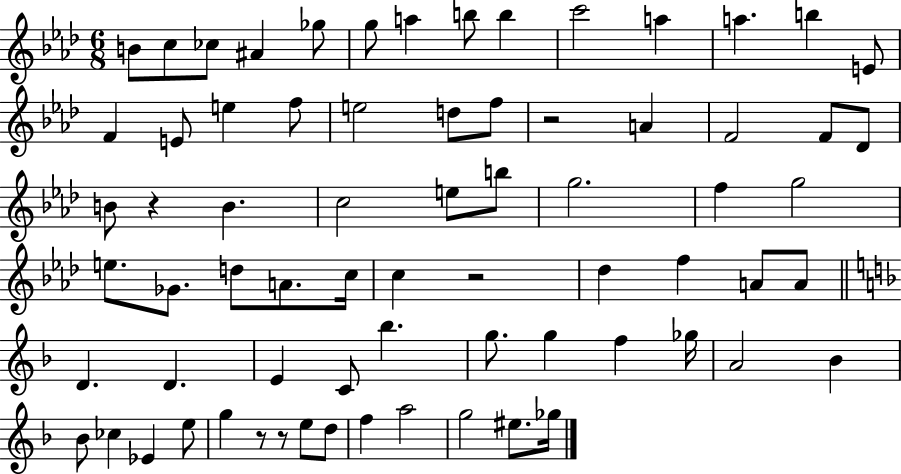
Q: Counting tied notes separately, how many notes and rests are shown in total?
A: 71